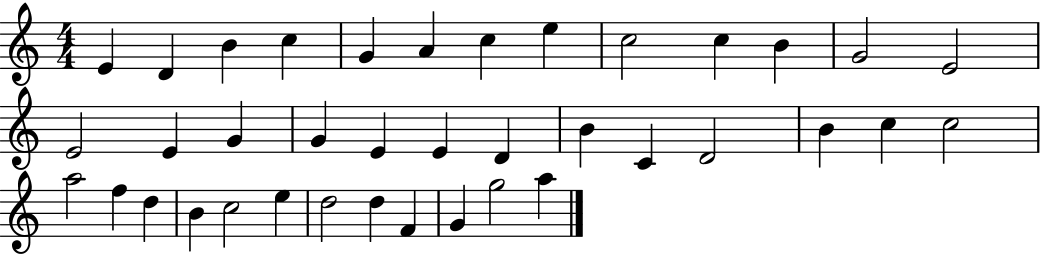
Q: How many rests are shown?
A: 0